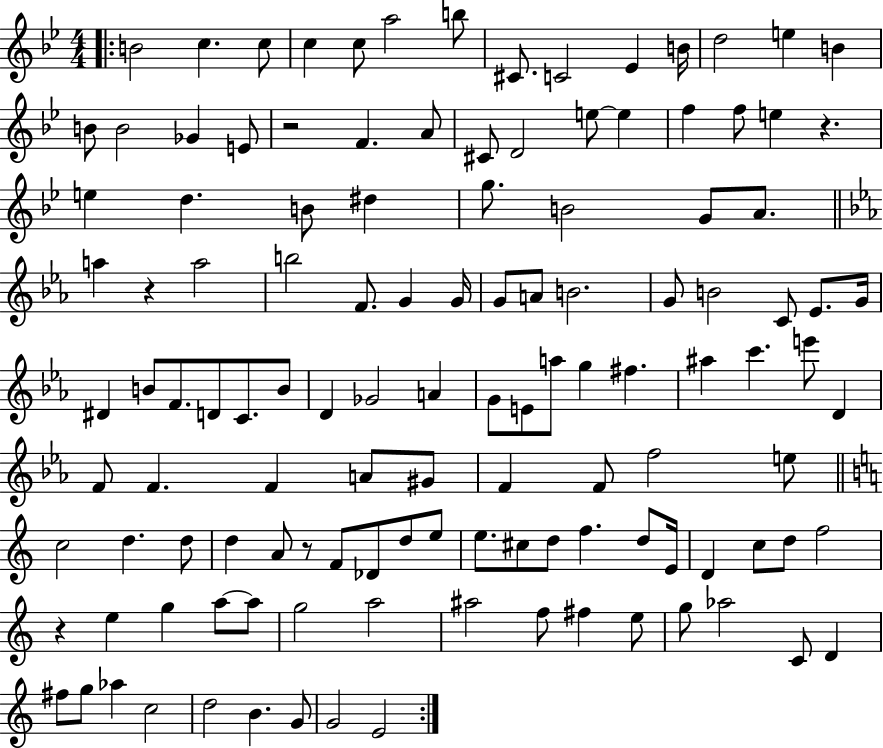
B4/h C5/q. C5/e C5/q C5/e A5/h B5/e C#4/e. C4/h Eb4/q B4/s D5/h E5/q B4/q B4/e B4/h Gb4/q E4/e R/h F4/q. A4/e C#4/e D4/h E5/e E5/q F5/q F5/e E5/q R/q. E5/q D5/q. B4/e D#5/q G5/e. B4/h G4/e A4/e. A5/q R/q A5/h B5/h F4/e. G4/q G4/s G4/e A4/e B4/h. G4/e B4/h C4/e Eb4/e. G4/s D#4/q B4/e F4/e. D4/e C4/e. B4/e D4/q Gb4/h A4/q G4/e E4/e A5/e G5/q F#5/q. A#5/q C6/q. E6/e D4/q F4/e F4/q. F4/q A4/e G#4/e F4/q F4/e F5/h E5/e C5/h D5/q. D5/e D5/q A4/e R/e F4/e Db4/e D5/e E5/e E5/e. C#5/e D5/e F5/q. D5/e E4/s D4/q C5/e D5/e F5/h R/q E5/q G5/q A5/e A5/e G5/h A5/h A#5/h F5/e F#5/q E5/e G5/e Ab5/h C4/e D4/q F#5/e G5/e Ab5/q C5/h D5/h B4/q. G4/e G4/h E4/h